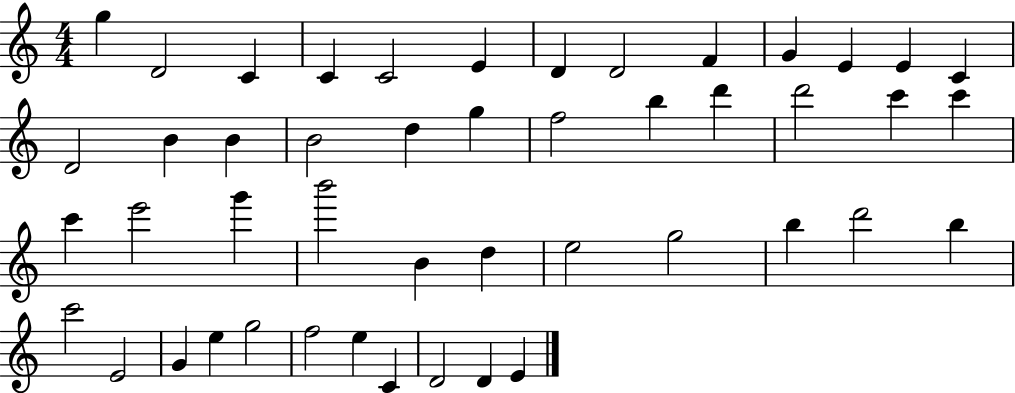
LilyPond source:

{
  \clef treble
  \numericTimeSignature
  \time 4/4
  \key c \major
  g''4 d'2 c'4 | c'4 c'2 e'4 | d'4 d'2 f'4 | g'4 e'4 e'4 c'4 | \break d'2 b'4 b'4 | b'2 d''4 g''4 | f''2 b''4 d'''4 | d'''2 c'''4 c'''4 | \break c'''4 e'''2 g'''4 | b'''2 b'4 d''4 | e''2 g''2 | b''4 d'''2 b''4 | \break c'''2 e'2 | g'4 e''4 g''2 | f''2 e''4 c'4 | d'2 d'4 e'4 | \break \bar "|."
}